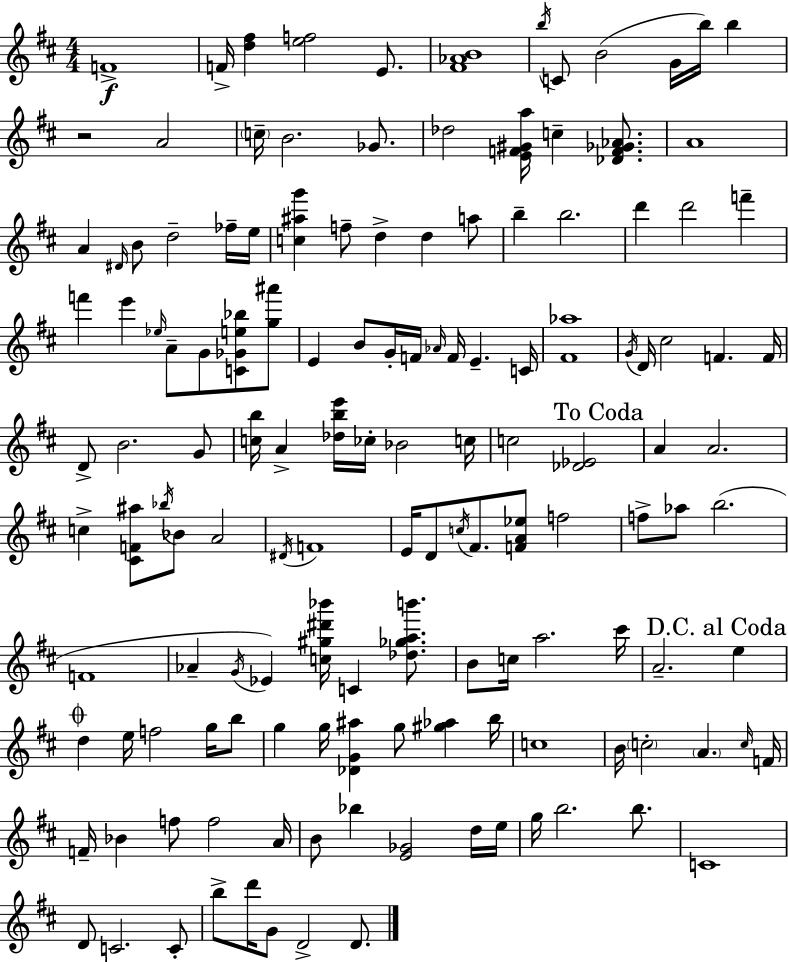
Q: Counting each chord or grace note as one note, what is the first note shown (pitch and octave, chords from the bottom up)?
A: F4